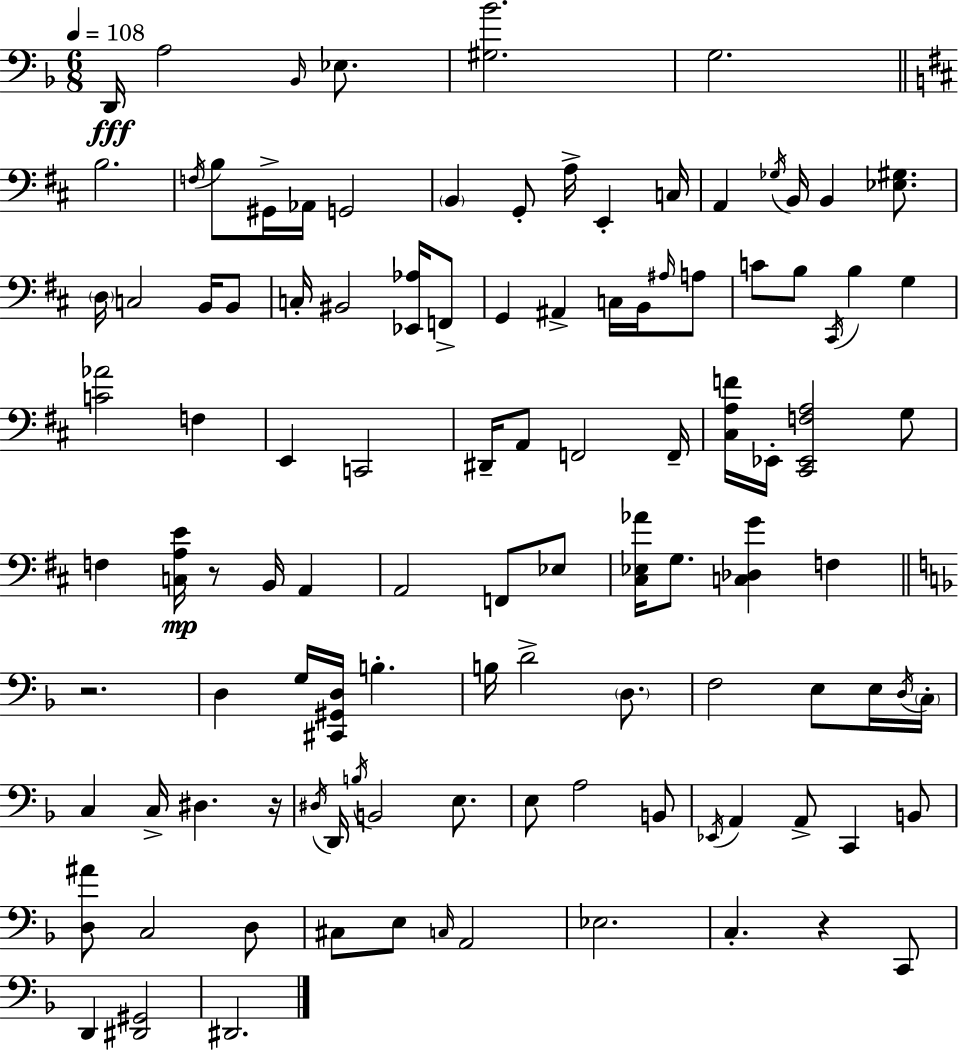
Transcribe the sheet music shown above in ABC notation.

X:1
T:
M:6/8
L:1/8
Q:1/4=108
K:F clef=bass
!fff!D,,/2 A,4 {B,,/2} _E,3/2 | [^G,B]6 | G,6 ||
K:D clef=bass
B,6 | {/=F,/2} B, !accent!^G,,/2 _A,,/2 =G,,4 | B,,2 .G,, !accent!A,/2 .E,,2 =C,/2 | A,,2 {/_G,/2} B,,/2 B,,2 [_E,^G,]3/2 |
D,/2 =C,4 B,,/2 B,, | .=C,/2 ^B,,4 [_E,,_A,]/2 !accent!=F,, | G,,2 !accent!^A,,2 =C,/2 B,,/2 {^A,/2} =A, | =C B, {/^C,,/2} B,2 G,2 |
[=C_A]4 =F,2 | E,,2 =C,,4 | !tenuto!^D,,/2 A,, =F,,4 !tenuto!=F,,/2 | [C,A,=F]/2 ._E,,/2 [C,,_E,,=F,A,]4 G, |
=F,2 !mp![=C,A,E]/2 z B,,/2 A,,2 | A,,4 =F,, _E, | [C,_E,_A]/2 G,3/2 [=C,_D,G]2 =F,2 ||
K:F clef=bass
z6 | D,2 G,/2 [^C,,^G,,D,]/2 .=B,3 | =B,/2 !accent!D4 D,3/2 | F,4 E, E,/2 {/D,/2} .C,/2 |
C,2 !accent!C,/2 ^D,3 z/2 | {/^D,/2} =D,,/2 {/=B,/2} =B,,4 E,3/2 | E, A,4 =B,, | {/_E,,/2} A,,2 !accent!A,, C,,2 =B,, |
[D,^A] C,4 D, | ^C, E, {=C,/2} A,,4 | _E,6 | .C,3 z2 C,, |
D,,2 [^D,,^G,,]4 | ^D,,6 |]